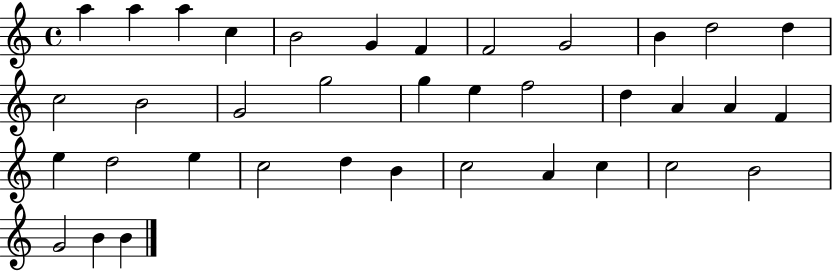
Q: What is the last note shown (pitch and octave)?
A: B4